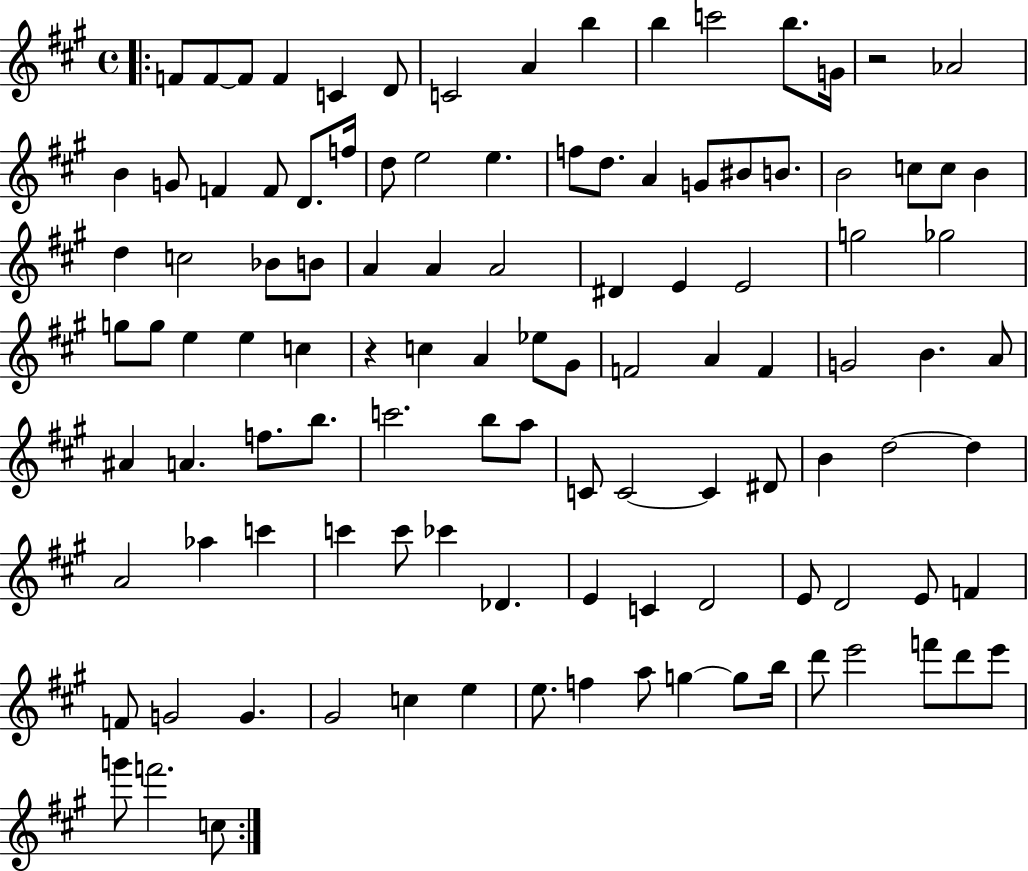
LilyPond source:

{
  \clef treble
  \time 4/4
  \defaultTimeSignature
  \key a \major
  \repeat volta 2 { \bar ".|:" f'8 f'8~ f'8 f'4 c'4 d'8 | c'2 a'4 b''4 | b''4 c'''2 b''8. g'16 | r2 aes'2 | \break b'4 g'8 f'4 f'8 d'8. f''16 | d''8 e''2 e''4. | f''8 d''8. a'4 g'8 bis'8 b'8. | b'2 c''8 c''8 b'4 | \break d''4 c''2 bes'8 b'8 | a'4 a'4 a'2 | dis'4 e'4 e'2 | g''2 ges''2 | \break g''8 g''8 e''4 e''4 c''4 | r4 c''4 a'4 ees''8 gis'8 | f'2 a'4 f'4 | g'2 b'4. a'8 | \break ais'4 a'4. f''8. b''8. | c'''2. b''8 a''8 | c'8 c'2~ c'4 dis'8 | b'4 d''2~ d''4 | \break a'2 aes''4 c'''4 | c'''4 c'''8 ces'''4 des'4. | e'4 c'4 d'2 | e'8 d'2 e'8 f'4 | \break f'8 g'2 g'4. | gis'2 c''4 e''4 | e''8. f''4 a''8 g''4~ g''8 b''16 | d'''8 e'''2 f'''8 d'''8 e'''8 | \break g'''8 f'''2. c''8 | }
}